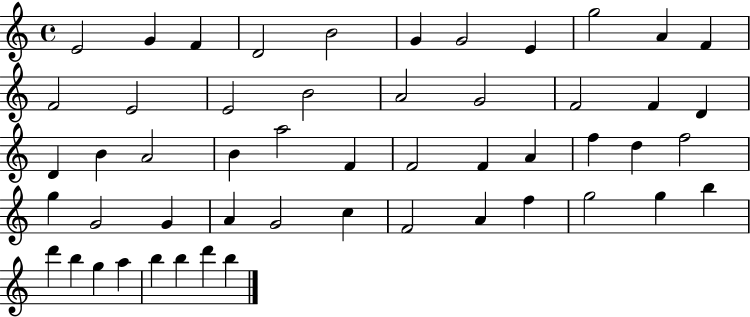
X:1
T:
M:C
L:1/8
K:C
E4 G2 F2 | D4 B4 | G2 G4 E2 | g4 A2 F2 |
F4 E4 | E4 B4 | A4 G4 | F4 F2 D2 |
D2 B2 A4 | B2 a4 F2 | F4 F2 A2 | f2 d2 f4 |
g2 G4 G2 | A2 G4 c2 | F4 A2 f2 | g4 g2 b2 |
d'2 b2 g2 a2 | b2 b2 d'2 b2 |]